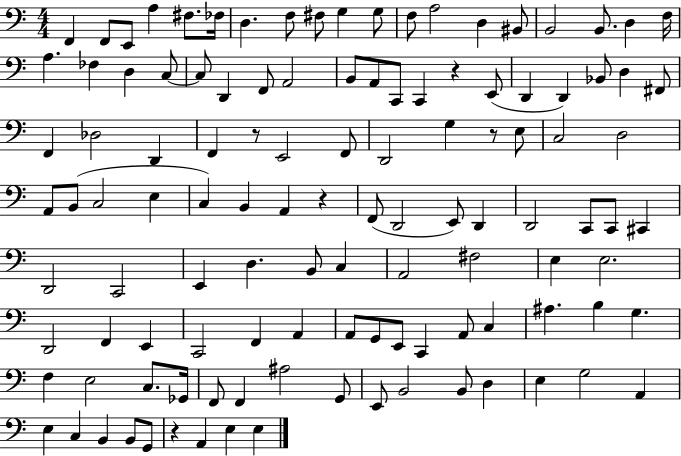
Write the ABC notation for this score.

X:1
T:
M:4/4
L:1/8
K:C clef=bass
F,,2 F,, E,, A,2 ^F,3/2 _F,/2 | D,3 F, ^F, G,2 G, | F, A,4 D,2 ^B,, | B,,4 B,,3/2 D,2 F,/2 |
A,3 _F,2 D,2 C,- | C, D,,2 F,, A,,4 | B,, A,, C,, C,,2 z2 (E,, | D,,2 D,,2) _B,, D,2 ^F,, |
F,,2 _D,4 =D,,2 | F,,2 z E,,4 F,, | D,,4 G,2 z E, | C,4 D,4 |
A,, (B,, C,4 E,2 | C,2) B,,2 A,,2 z2 | (F,, D,,4 E,,) D,,2 | D,,4 C,, C,, ^C,,2 |
D,,4 C,,4 | E,,2 D,3 B,, C,2 | A,,4 ^F,4 | E,2 E,6 |
D,,4 F,,2 E,,2 | C,,4 F,,2 A,,2 | A,, G,, E,, C,,2 A,, C,2 | ^A,3 B,2 G,3 |
F,2 E,4 C,3/2 _G,,/2 | F,, F,,2 ^A,4 G,, | E,, B,,4 B,, D,2 | E,2 G,4 A,,2 |
E,2 C,2 B,,2 B,, G,, | z2 A,,2 E,2 E,2 |]